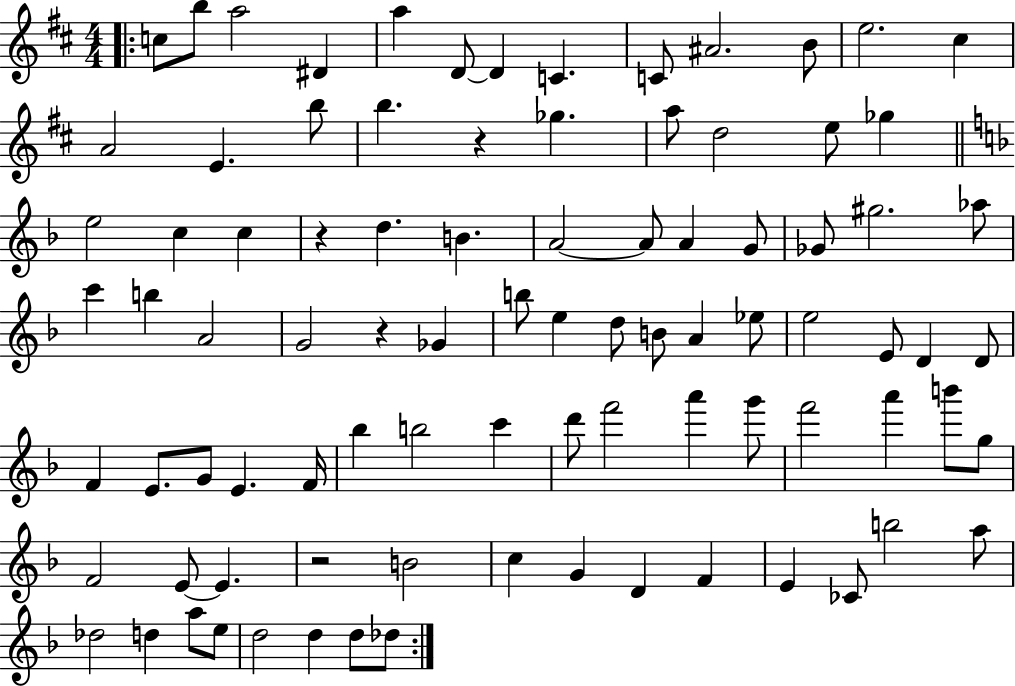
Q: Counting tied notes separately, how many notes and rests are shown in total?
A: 89